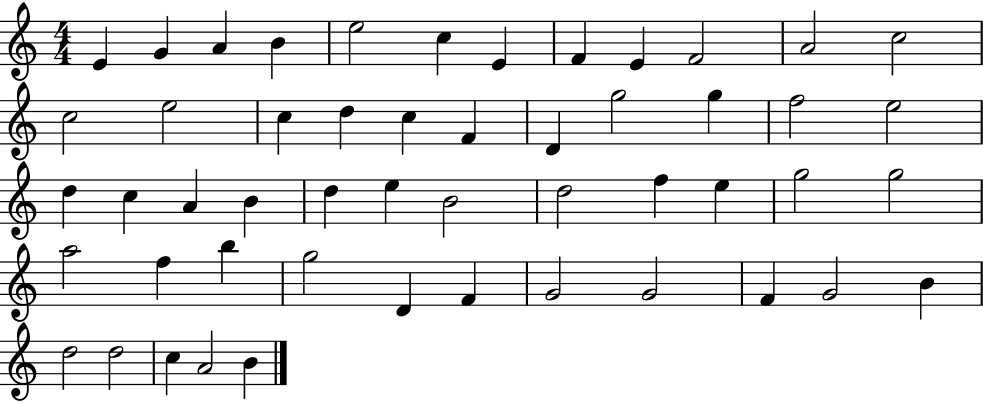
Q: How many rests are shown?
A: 0